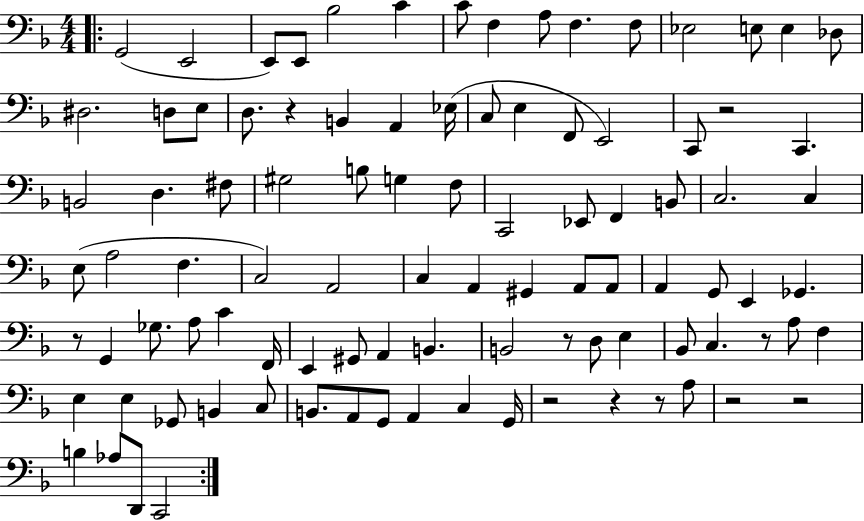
{
  \clef bass
  \numericTimeSignature
  \time 4/4
  \key f \major
  \repeat volta 2 { \bar ".|:" g,2( e,2 | e,8) e,8 bes2 c'4 | c'8 f4 a8 f4. f8 | ees2 e8 e4 des8 | \break dis2. d8 e8 | d8. r4 b,4 a,4 ees16( | c8 e4 f,8 e,2) | c,8 r2 c,4. | \break b,2 d4. fis8 | gis2 b8 g4 f8 | c,2 ees,8 f,4 b,8 | c2. c4 | \break e8( a2 f4. | c2) a,2 | c4 a,4 gis,4 a,8 a,8 | a,4 g,8 e,4 ges,4. | \break r8 g,4 ges8. a8 c'4 f,16 | e,4 gis,8 a,4 b,4. | b,2 r8 d8 e4 | bes,8 c4. r8 a8 f4 | \break e4 e4 ges,8 b,4 c8 | b,8. a,8 g,8 a,4 c4 g,16 | r2 r4 r8 a8 | r2 r2 | \break b4 aes8 d,8 c,2 | }
}